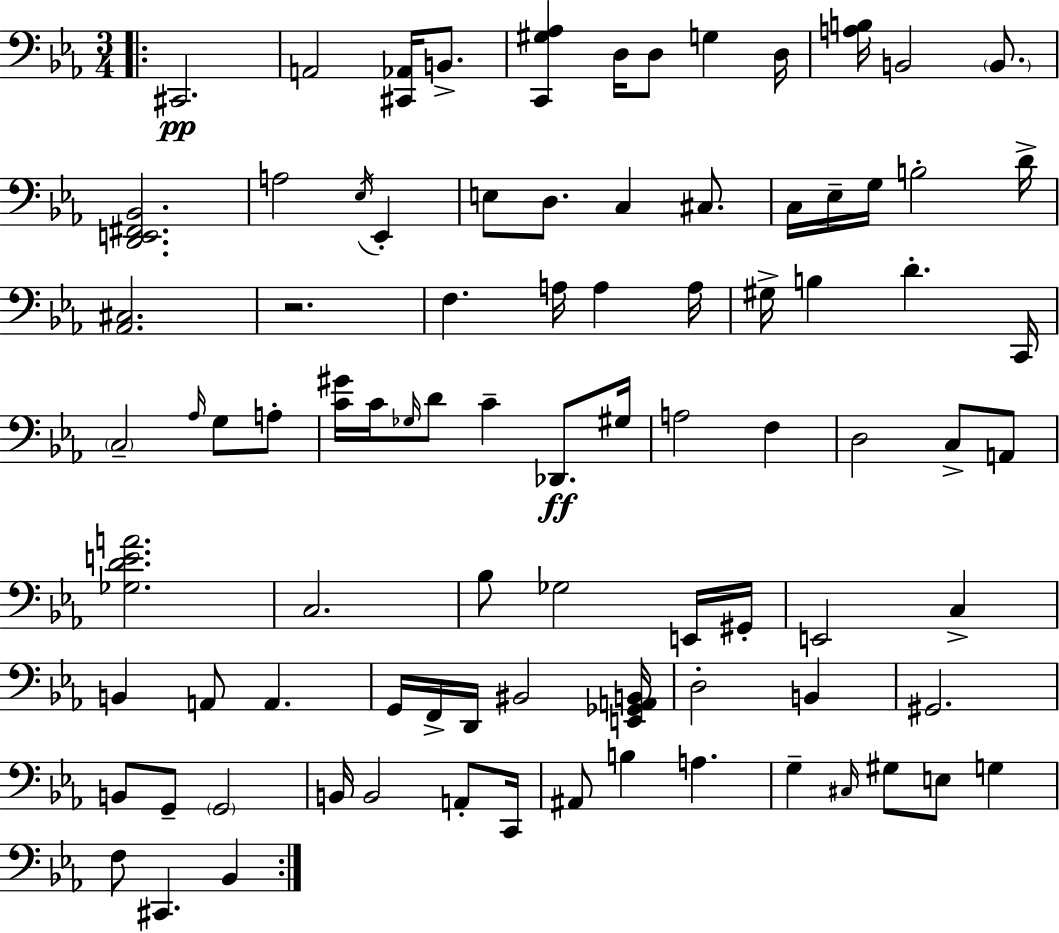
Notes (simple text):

C#2/h. A2/h [C#2,Ab2]/s B2/e. [C2,G#3,Ab3]/q D3/s D3/e G3/q D3/s [A3,B3]/s B2/h B2/e. [D2,E2,F#2,Bb2]/h. A3/h {Eb3/s} Eb2/q E3/e D3/e. C3/q C#3/e. C3/s Eb3/s G3/s B3/h D4/s [Ab2,C#3]/h. R/h. F3/q. A3/s A3/q A3/s G#3/s B3/q D4/q. C2/s C3/h {Ab3/s} G3/e A3/e [C4,G#4]/s C4/s {Gb3/s} D4/e C4/q Db2/e. G#3/s A3/h F3/q D3/h C3/e A2/e [Gb3,D4,E4,A4]/h. C3/h. Bb3/e Gb3/h E2/s G#2/s E2/h C3/q B2/q A2/e A2/q. G2/s F2/s D2/s B#2/h [E2,Gb2,A2,B2]/s D3/h B2/q G#2/h. B2/e G2/e G2/h B2/s B2/h A2/e C2/s A#2/e B3/q A3/q. G3/q {C#3/s} G#3/e E3/e G3/q F3/e C#2/q. Bb2/q